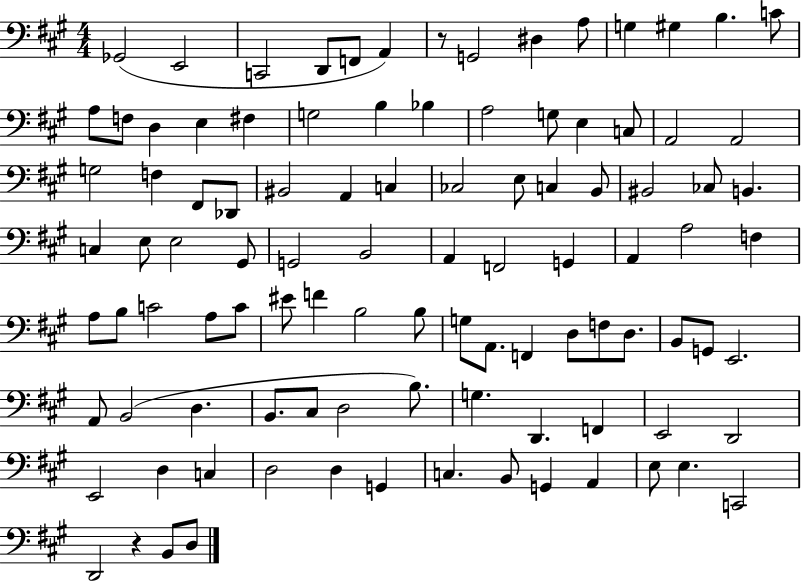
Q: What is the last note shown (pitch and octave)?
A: D3